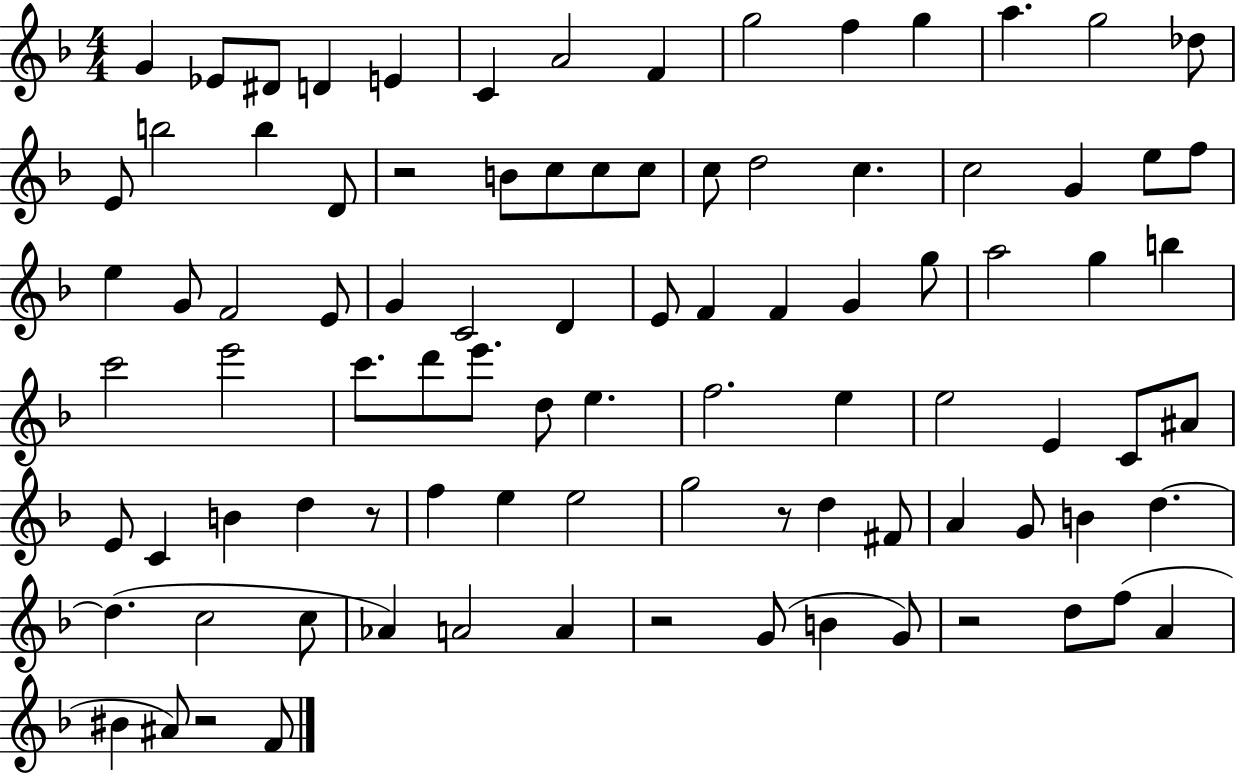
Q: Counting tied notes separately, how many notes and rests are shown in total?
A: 92